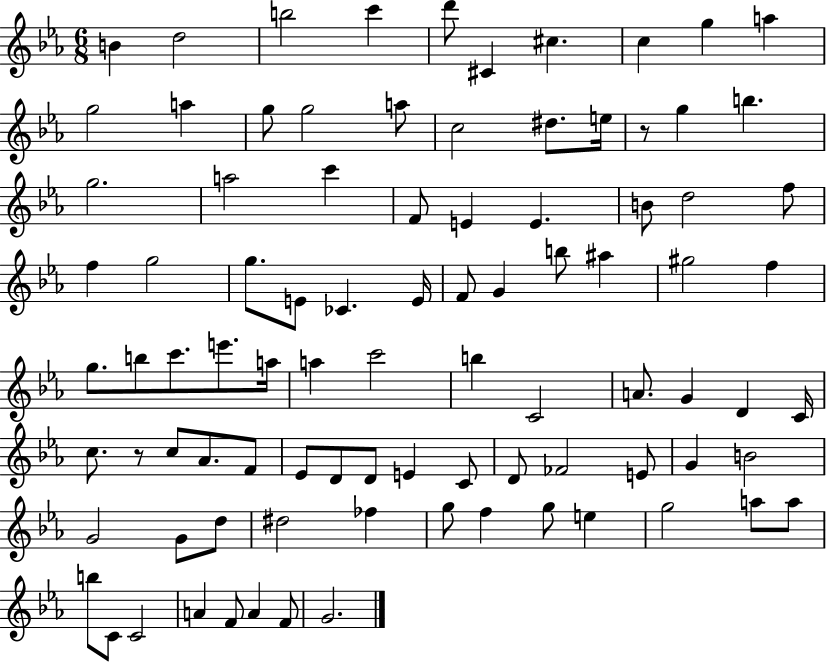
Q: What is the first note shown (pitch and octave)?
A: B4